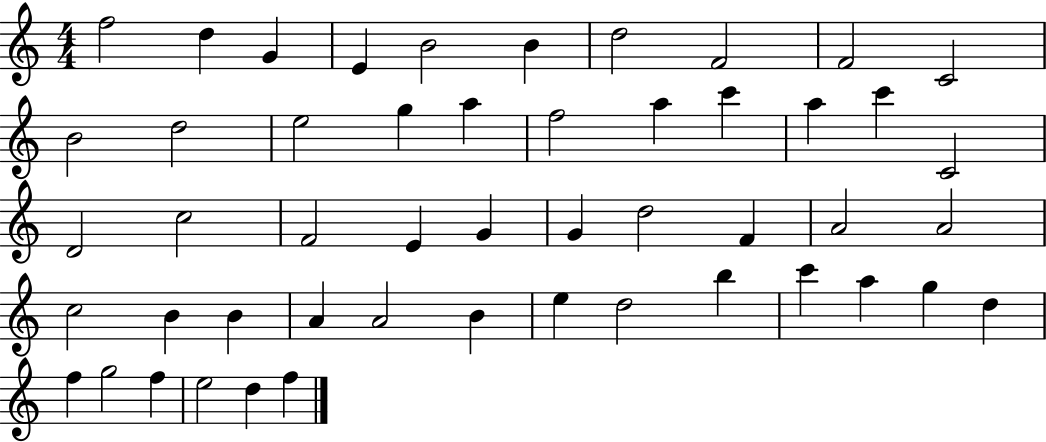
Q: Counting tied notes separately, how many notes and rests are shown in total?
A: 50